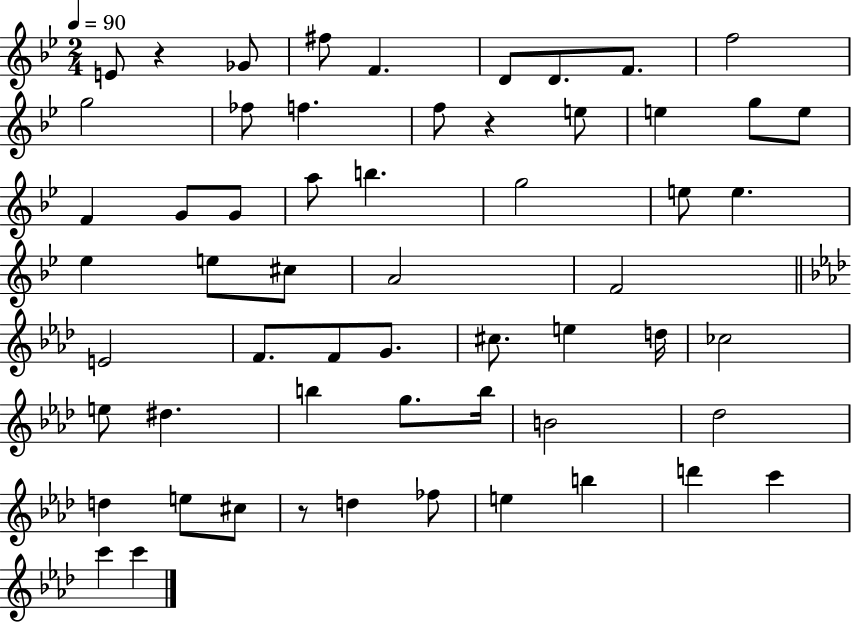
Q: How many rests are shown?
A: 3